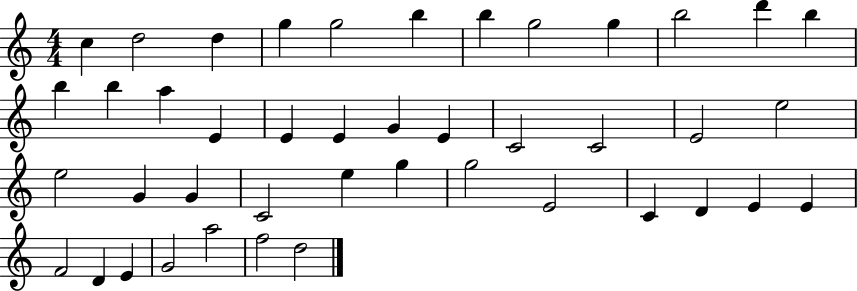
{
  \clef treble
  \numericTimeSignature
  \time 4/4
  \key c \major
  c''4 d''2 d''4 | g''4 g''2 b''4 | b''4 g''2 g''4 | b''2 d'''4 b''4 | \break b''4 b''4 a''4 e'4 | e'4 e'4 g'4 e'4 | c'2 c'2 | e'2 e''2 | \break e''2 g'4 g'4 | c'2 e''4 g''4 | g''2 e'2 | c'4 d'4 e'4 e'4 | \break f'2 d'4 e'4 | g'2 a''2 | f''2 d''2 | \bar "|."
}